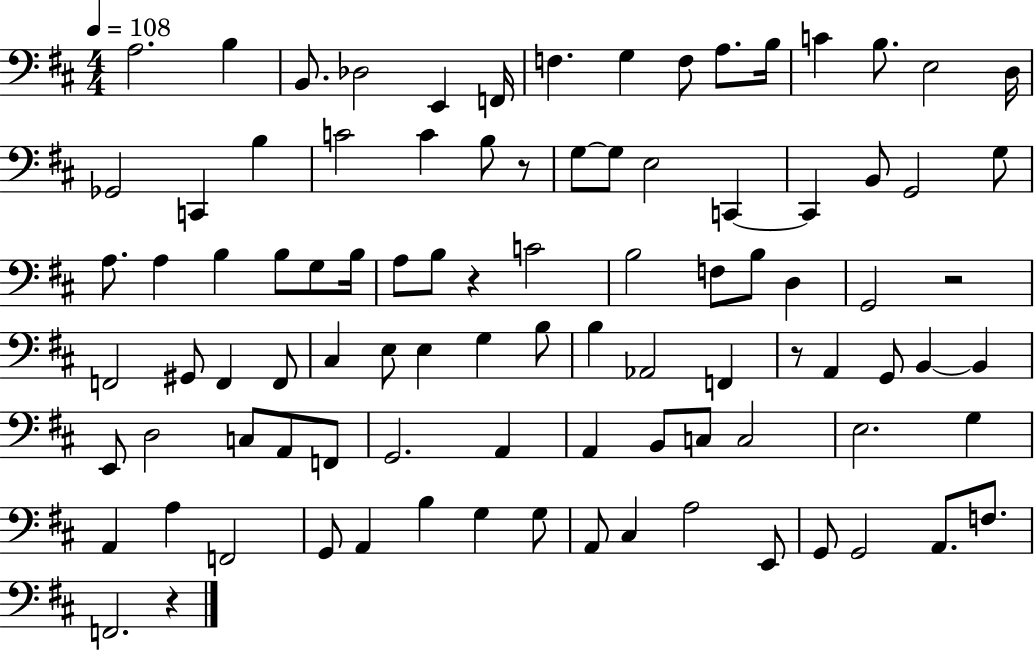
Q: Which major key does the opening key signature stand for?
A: D major